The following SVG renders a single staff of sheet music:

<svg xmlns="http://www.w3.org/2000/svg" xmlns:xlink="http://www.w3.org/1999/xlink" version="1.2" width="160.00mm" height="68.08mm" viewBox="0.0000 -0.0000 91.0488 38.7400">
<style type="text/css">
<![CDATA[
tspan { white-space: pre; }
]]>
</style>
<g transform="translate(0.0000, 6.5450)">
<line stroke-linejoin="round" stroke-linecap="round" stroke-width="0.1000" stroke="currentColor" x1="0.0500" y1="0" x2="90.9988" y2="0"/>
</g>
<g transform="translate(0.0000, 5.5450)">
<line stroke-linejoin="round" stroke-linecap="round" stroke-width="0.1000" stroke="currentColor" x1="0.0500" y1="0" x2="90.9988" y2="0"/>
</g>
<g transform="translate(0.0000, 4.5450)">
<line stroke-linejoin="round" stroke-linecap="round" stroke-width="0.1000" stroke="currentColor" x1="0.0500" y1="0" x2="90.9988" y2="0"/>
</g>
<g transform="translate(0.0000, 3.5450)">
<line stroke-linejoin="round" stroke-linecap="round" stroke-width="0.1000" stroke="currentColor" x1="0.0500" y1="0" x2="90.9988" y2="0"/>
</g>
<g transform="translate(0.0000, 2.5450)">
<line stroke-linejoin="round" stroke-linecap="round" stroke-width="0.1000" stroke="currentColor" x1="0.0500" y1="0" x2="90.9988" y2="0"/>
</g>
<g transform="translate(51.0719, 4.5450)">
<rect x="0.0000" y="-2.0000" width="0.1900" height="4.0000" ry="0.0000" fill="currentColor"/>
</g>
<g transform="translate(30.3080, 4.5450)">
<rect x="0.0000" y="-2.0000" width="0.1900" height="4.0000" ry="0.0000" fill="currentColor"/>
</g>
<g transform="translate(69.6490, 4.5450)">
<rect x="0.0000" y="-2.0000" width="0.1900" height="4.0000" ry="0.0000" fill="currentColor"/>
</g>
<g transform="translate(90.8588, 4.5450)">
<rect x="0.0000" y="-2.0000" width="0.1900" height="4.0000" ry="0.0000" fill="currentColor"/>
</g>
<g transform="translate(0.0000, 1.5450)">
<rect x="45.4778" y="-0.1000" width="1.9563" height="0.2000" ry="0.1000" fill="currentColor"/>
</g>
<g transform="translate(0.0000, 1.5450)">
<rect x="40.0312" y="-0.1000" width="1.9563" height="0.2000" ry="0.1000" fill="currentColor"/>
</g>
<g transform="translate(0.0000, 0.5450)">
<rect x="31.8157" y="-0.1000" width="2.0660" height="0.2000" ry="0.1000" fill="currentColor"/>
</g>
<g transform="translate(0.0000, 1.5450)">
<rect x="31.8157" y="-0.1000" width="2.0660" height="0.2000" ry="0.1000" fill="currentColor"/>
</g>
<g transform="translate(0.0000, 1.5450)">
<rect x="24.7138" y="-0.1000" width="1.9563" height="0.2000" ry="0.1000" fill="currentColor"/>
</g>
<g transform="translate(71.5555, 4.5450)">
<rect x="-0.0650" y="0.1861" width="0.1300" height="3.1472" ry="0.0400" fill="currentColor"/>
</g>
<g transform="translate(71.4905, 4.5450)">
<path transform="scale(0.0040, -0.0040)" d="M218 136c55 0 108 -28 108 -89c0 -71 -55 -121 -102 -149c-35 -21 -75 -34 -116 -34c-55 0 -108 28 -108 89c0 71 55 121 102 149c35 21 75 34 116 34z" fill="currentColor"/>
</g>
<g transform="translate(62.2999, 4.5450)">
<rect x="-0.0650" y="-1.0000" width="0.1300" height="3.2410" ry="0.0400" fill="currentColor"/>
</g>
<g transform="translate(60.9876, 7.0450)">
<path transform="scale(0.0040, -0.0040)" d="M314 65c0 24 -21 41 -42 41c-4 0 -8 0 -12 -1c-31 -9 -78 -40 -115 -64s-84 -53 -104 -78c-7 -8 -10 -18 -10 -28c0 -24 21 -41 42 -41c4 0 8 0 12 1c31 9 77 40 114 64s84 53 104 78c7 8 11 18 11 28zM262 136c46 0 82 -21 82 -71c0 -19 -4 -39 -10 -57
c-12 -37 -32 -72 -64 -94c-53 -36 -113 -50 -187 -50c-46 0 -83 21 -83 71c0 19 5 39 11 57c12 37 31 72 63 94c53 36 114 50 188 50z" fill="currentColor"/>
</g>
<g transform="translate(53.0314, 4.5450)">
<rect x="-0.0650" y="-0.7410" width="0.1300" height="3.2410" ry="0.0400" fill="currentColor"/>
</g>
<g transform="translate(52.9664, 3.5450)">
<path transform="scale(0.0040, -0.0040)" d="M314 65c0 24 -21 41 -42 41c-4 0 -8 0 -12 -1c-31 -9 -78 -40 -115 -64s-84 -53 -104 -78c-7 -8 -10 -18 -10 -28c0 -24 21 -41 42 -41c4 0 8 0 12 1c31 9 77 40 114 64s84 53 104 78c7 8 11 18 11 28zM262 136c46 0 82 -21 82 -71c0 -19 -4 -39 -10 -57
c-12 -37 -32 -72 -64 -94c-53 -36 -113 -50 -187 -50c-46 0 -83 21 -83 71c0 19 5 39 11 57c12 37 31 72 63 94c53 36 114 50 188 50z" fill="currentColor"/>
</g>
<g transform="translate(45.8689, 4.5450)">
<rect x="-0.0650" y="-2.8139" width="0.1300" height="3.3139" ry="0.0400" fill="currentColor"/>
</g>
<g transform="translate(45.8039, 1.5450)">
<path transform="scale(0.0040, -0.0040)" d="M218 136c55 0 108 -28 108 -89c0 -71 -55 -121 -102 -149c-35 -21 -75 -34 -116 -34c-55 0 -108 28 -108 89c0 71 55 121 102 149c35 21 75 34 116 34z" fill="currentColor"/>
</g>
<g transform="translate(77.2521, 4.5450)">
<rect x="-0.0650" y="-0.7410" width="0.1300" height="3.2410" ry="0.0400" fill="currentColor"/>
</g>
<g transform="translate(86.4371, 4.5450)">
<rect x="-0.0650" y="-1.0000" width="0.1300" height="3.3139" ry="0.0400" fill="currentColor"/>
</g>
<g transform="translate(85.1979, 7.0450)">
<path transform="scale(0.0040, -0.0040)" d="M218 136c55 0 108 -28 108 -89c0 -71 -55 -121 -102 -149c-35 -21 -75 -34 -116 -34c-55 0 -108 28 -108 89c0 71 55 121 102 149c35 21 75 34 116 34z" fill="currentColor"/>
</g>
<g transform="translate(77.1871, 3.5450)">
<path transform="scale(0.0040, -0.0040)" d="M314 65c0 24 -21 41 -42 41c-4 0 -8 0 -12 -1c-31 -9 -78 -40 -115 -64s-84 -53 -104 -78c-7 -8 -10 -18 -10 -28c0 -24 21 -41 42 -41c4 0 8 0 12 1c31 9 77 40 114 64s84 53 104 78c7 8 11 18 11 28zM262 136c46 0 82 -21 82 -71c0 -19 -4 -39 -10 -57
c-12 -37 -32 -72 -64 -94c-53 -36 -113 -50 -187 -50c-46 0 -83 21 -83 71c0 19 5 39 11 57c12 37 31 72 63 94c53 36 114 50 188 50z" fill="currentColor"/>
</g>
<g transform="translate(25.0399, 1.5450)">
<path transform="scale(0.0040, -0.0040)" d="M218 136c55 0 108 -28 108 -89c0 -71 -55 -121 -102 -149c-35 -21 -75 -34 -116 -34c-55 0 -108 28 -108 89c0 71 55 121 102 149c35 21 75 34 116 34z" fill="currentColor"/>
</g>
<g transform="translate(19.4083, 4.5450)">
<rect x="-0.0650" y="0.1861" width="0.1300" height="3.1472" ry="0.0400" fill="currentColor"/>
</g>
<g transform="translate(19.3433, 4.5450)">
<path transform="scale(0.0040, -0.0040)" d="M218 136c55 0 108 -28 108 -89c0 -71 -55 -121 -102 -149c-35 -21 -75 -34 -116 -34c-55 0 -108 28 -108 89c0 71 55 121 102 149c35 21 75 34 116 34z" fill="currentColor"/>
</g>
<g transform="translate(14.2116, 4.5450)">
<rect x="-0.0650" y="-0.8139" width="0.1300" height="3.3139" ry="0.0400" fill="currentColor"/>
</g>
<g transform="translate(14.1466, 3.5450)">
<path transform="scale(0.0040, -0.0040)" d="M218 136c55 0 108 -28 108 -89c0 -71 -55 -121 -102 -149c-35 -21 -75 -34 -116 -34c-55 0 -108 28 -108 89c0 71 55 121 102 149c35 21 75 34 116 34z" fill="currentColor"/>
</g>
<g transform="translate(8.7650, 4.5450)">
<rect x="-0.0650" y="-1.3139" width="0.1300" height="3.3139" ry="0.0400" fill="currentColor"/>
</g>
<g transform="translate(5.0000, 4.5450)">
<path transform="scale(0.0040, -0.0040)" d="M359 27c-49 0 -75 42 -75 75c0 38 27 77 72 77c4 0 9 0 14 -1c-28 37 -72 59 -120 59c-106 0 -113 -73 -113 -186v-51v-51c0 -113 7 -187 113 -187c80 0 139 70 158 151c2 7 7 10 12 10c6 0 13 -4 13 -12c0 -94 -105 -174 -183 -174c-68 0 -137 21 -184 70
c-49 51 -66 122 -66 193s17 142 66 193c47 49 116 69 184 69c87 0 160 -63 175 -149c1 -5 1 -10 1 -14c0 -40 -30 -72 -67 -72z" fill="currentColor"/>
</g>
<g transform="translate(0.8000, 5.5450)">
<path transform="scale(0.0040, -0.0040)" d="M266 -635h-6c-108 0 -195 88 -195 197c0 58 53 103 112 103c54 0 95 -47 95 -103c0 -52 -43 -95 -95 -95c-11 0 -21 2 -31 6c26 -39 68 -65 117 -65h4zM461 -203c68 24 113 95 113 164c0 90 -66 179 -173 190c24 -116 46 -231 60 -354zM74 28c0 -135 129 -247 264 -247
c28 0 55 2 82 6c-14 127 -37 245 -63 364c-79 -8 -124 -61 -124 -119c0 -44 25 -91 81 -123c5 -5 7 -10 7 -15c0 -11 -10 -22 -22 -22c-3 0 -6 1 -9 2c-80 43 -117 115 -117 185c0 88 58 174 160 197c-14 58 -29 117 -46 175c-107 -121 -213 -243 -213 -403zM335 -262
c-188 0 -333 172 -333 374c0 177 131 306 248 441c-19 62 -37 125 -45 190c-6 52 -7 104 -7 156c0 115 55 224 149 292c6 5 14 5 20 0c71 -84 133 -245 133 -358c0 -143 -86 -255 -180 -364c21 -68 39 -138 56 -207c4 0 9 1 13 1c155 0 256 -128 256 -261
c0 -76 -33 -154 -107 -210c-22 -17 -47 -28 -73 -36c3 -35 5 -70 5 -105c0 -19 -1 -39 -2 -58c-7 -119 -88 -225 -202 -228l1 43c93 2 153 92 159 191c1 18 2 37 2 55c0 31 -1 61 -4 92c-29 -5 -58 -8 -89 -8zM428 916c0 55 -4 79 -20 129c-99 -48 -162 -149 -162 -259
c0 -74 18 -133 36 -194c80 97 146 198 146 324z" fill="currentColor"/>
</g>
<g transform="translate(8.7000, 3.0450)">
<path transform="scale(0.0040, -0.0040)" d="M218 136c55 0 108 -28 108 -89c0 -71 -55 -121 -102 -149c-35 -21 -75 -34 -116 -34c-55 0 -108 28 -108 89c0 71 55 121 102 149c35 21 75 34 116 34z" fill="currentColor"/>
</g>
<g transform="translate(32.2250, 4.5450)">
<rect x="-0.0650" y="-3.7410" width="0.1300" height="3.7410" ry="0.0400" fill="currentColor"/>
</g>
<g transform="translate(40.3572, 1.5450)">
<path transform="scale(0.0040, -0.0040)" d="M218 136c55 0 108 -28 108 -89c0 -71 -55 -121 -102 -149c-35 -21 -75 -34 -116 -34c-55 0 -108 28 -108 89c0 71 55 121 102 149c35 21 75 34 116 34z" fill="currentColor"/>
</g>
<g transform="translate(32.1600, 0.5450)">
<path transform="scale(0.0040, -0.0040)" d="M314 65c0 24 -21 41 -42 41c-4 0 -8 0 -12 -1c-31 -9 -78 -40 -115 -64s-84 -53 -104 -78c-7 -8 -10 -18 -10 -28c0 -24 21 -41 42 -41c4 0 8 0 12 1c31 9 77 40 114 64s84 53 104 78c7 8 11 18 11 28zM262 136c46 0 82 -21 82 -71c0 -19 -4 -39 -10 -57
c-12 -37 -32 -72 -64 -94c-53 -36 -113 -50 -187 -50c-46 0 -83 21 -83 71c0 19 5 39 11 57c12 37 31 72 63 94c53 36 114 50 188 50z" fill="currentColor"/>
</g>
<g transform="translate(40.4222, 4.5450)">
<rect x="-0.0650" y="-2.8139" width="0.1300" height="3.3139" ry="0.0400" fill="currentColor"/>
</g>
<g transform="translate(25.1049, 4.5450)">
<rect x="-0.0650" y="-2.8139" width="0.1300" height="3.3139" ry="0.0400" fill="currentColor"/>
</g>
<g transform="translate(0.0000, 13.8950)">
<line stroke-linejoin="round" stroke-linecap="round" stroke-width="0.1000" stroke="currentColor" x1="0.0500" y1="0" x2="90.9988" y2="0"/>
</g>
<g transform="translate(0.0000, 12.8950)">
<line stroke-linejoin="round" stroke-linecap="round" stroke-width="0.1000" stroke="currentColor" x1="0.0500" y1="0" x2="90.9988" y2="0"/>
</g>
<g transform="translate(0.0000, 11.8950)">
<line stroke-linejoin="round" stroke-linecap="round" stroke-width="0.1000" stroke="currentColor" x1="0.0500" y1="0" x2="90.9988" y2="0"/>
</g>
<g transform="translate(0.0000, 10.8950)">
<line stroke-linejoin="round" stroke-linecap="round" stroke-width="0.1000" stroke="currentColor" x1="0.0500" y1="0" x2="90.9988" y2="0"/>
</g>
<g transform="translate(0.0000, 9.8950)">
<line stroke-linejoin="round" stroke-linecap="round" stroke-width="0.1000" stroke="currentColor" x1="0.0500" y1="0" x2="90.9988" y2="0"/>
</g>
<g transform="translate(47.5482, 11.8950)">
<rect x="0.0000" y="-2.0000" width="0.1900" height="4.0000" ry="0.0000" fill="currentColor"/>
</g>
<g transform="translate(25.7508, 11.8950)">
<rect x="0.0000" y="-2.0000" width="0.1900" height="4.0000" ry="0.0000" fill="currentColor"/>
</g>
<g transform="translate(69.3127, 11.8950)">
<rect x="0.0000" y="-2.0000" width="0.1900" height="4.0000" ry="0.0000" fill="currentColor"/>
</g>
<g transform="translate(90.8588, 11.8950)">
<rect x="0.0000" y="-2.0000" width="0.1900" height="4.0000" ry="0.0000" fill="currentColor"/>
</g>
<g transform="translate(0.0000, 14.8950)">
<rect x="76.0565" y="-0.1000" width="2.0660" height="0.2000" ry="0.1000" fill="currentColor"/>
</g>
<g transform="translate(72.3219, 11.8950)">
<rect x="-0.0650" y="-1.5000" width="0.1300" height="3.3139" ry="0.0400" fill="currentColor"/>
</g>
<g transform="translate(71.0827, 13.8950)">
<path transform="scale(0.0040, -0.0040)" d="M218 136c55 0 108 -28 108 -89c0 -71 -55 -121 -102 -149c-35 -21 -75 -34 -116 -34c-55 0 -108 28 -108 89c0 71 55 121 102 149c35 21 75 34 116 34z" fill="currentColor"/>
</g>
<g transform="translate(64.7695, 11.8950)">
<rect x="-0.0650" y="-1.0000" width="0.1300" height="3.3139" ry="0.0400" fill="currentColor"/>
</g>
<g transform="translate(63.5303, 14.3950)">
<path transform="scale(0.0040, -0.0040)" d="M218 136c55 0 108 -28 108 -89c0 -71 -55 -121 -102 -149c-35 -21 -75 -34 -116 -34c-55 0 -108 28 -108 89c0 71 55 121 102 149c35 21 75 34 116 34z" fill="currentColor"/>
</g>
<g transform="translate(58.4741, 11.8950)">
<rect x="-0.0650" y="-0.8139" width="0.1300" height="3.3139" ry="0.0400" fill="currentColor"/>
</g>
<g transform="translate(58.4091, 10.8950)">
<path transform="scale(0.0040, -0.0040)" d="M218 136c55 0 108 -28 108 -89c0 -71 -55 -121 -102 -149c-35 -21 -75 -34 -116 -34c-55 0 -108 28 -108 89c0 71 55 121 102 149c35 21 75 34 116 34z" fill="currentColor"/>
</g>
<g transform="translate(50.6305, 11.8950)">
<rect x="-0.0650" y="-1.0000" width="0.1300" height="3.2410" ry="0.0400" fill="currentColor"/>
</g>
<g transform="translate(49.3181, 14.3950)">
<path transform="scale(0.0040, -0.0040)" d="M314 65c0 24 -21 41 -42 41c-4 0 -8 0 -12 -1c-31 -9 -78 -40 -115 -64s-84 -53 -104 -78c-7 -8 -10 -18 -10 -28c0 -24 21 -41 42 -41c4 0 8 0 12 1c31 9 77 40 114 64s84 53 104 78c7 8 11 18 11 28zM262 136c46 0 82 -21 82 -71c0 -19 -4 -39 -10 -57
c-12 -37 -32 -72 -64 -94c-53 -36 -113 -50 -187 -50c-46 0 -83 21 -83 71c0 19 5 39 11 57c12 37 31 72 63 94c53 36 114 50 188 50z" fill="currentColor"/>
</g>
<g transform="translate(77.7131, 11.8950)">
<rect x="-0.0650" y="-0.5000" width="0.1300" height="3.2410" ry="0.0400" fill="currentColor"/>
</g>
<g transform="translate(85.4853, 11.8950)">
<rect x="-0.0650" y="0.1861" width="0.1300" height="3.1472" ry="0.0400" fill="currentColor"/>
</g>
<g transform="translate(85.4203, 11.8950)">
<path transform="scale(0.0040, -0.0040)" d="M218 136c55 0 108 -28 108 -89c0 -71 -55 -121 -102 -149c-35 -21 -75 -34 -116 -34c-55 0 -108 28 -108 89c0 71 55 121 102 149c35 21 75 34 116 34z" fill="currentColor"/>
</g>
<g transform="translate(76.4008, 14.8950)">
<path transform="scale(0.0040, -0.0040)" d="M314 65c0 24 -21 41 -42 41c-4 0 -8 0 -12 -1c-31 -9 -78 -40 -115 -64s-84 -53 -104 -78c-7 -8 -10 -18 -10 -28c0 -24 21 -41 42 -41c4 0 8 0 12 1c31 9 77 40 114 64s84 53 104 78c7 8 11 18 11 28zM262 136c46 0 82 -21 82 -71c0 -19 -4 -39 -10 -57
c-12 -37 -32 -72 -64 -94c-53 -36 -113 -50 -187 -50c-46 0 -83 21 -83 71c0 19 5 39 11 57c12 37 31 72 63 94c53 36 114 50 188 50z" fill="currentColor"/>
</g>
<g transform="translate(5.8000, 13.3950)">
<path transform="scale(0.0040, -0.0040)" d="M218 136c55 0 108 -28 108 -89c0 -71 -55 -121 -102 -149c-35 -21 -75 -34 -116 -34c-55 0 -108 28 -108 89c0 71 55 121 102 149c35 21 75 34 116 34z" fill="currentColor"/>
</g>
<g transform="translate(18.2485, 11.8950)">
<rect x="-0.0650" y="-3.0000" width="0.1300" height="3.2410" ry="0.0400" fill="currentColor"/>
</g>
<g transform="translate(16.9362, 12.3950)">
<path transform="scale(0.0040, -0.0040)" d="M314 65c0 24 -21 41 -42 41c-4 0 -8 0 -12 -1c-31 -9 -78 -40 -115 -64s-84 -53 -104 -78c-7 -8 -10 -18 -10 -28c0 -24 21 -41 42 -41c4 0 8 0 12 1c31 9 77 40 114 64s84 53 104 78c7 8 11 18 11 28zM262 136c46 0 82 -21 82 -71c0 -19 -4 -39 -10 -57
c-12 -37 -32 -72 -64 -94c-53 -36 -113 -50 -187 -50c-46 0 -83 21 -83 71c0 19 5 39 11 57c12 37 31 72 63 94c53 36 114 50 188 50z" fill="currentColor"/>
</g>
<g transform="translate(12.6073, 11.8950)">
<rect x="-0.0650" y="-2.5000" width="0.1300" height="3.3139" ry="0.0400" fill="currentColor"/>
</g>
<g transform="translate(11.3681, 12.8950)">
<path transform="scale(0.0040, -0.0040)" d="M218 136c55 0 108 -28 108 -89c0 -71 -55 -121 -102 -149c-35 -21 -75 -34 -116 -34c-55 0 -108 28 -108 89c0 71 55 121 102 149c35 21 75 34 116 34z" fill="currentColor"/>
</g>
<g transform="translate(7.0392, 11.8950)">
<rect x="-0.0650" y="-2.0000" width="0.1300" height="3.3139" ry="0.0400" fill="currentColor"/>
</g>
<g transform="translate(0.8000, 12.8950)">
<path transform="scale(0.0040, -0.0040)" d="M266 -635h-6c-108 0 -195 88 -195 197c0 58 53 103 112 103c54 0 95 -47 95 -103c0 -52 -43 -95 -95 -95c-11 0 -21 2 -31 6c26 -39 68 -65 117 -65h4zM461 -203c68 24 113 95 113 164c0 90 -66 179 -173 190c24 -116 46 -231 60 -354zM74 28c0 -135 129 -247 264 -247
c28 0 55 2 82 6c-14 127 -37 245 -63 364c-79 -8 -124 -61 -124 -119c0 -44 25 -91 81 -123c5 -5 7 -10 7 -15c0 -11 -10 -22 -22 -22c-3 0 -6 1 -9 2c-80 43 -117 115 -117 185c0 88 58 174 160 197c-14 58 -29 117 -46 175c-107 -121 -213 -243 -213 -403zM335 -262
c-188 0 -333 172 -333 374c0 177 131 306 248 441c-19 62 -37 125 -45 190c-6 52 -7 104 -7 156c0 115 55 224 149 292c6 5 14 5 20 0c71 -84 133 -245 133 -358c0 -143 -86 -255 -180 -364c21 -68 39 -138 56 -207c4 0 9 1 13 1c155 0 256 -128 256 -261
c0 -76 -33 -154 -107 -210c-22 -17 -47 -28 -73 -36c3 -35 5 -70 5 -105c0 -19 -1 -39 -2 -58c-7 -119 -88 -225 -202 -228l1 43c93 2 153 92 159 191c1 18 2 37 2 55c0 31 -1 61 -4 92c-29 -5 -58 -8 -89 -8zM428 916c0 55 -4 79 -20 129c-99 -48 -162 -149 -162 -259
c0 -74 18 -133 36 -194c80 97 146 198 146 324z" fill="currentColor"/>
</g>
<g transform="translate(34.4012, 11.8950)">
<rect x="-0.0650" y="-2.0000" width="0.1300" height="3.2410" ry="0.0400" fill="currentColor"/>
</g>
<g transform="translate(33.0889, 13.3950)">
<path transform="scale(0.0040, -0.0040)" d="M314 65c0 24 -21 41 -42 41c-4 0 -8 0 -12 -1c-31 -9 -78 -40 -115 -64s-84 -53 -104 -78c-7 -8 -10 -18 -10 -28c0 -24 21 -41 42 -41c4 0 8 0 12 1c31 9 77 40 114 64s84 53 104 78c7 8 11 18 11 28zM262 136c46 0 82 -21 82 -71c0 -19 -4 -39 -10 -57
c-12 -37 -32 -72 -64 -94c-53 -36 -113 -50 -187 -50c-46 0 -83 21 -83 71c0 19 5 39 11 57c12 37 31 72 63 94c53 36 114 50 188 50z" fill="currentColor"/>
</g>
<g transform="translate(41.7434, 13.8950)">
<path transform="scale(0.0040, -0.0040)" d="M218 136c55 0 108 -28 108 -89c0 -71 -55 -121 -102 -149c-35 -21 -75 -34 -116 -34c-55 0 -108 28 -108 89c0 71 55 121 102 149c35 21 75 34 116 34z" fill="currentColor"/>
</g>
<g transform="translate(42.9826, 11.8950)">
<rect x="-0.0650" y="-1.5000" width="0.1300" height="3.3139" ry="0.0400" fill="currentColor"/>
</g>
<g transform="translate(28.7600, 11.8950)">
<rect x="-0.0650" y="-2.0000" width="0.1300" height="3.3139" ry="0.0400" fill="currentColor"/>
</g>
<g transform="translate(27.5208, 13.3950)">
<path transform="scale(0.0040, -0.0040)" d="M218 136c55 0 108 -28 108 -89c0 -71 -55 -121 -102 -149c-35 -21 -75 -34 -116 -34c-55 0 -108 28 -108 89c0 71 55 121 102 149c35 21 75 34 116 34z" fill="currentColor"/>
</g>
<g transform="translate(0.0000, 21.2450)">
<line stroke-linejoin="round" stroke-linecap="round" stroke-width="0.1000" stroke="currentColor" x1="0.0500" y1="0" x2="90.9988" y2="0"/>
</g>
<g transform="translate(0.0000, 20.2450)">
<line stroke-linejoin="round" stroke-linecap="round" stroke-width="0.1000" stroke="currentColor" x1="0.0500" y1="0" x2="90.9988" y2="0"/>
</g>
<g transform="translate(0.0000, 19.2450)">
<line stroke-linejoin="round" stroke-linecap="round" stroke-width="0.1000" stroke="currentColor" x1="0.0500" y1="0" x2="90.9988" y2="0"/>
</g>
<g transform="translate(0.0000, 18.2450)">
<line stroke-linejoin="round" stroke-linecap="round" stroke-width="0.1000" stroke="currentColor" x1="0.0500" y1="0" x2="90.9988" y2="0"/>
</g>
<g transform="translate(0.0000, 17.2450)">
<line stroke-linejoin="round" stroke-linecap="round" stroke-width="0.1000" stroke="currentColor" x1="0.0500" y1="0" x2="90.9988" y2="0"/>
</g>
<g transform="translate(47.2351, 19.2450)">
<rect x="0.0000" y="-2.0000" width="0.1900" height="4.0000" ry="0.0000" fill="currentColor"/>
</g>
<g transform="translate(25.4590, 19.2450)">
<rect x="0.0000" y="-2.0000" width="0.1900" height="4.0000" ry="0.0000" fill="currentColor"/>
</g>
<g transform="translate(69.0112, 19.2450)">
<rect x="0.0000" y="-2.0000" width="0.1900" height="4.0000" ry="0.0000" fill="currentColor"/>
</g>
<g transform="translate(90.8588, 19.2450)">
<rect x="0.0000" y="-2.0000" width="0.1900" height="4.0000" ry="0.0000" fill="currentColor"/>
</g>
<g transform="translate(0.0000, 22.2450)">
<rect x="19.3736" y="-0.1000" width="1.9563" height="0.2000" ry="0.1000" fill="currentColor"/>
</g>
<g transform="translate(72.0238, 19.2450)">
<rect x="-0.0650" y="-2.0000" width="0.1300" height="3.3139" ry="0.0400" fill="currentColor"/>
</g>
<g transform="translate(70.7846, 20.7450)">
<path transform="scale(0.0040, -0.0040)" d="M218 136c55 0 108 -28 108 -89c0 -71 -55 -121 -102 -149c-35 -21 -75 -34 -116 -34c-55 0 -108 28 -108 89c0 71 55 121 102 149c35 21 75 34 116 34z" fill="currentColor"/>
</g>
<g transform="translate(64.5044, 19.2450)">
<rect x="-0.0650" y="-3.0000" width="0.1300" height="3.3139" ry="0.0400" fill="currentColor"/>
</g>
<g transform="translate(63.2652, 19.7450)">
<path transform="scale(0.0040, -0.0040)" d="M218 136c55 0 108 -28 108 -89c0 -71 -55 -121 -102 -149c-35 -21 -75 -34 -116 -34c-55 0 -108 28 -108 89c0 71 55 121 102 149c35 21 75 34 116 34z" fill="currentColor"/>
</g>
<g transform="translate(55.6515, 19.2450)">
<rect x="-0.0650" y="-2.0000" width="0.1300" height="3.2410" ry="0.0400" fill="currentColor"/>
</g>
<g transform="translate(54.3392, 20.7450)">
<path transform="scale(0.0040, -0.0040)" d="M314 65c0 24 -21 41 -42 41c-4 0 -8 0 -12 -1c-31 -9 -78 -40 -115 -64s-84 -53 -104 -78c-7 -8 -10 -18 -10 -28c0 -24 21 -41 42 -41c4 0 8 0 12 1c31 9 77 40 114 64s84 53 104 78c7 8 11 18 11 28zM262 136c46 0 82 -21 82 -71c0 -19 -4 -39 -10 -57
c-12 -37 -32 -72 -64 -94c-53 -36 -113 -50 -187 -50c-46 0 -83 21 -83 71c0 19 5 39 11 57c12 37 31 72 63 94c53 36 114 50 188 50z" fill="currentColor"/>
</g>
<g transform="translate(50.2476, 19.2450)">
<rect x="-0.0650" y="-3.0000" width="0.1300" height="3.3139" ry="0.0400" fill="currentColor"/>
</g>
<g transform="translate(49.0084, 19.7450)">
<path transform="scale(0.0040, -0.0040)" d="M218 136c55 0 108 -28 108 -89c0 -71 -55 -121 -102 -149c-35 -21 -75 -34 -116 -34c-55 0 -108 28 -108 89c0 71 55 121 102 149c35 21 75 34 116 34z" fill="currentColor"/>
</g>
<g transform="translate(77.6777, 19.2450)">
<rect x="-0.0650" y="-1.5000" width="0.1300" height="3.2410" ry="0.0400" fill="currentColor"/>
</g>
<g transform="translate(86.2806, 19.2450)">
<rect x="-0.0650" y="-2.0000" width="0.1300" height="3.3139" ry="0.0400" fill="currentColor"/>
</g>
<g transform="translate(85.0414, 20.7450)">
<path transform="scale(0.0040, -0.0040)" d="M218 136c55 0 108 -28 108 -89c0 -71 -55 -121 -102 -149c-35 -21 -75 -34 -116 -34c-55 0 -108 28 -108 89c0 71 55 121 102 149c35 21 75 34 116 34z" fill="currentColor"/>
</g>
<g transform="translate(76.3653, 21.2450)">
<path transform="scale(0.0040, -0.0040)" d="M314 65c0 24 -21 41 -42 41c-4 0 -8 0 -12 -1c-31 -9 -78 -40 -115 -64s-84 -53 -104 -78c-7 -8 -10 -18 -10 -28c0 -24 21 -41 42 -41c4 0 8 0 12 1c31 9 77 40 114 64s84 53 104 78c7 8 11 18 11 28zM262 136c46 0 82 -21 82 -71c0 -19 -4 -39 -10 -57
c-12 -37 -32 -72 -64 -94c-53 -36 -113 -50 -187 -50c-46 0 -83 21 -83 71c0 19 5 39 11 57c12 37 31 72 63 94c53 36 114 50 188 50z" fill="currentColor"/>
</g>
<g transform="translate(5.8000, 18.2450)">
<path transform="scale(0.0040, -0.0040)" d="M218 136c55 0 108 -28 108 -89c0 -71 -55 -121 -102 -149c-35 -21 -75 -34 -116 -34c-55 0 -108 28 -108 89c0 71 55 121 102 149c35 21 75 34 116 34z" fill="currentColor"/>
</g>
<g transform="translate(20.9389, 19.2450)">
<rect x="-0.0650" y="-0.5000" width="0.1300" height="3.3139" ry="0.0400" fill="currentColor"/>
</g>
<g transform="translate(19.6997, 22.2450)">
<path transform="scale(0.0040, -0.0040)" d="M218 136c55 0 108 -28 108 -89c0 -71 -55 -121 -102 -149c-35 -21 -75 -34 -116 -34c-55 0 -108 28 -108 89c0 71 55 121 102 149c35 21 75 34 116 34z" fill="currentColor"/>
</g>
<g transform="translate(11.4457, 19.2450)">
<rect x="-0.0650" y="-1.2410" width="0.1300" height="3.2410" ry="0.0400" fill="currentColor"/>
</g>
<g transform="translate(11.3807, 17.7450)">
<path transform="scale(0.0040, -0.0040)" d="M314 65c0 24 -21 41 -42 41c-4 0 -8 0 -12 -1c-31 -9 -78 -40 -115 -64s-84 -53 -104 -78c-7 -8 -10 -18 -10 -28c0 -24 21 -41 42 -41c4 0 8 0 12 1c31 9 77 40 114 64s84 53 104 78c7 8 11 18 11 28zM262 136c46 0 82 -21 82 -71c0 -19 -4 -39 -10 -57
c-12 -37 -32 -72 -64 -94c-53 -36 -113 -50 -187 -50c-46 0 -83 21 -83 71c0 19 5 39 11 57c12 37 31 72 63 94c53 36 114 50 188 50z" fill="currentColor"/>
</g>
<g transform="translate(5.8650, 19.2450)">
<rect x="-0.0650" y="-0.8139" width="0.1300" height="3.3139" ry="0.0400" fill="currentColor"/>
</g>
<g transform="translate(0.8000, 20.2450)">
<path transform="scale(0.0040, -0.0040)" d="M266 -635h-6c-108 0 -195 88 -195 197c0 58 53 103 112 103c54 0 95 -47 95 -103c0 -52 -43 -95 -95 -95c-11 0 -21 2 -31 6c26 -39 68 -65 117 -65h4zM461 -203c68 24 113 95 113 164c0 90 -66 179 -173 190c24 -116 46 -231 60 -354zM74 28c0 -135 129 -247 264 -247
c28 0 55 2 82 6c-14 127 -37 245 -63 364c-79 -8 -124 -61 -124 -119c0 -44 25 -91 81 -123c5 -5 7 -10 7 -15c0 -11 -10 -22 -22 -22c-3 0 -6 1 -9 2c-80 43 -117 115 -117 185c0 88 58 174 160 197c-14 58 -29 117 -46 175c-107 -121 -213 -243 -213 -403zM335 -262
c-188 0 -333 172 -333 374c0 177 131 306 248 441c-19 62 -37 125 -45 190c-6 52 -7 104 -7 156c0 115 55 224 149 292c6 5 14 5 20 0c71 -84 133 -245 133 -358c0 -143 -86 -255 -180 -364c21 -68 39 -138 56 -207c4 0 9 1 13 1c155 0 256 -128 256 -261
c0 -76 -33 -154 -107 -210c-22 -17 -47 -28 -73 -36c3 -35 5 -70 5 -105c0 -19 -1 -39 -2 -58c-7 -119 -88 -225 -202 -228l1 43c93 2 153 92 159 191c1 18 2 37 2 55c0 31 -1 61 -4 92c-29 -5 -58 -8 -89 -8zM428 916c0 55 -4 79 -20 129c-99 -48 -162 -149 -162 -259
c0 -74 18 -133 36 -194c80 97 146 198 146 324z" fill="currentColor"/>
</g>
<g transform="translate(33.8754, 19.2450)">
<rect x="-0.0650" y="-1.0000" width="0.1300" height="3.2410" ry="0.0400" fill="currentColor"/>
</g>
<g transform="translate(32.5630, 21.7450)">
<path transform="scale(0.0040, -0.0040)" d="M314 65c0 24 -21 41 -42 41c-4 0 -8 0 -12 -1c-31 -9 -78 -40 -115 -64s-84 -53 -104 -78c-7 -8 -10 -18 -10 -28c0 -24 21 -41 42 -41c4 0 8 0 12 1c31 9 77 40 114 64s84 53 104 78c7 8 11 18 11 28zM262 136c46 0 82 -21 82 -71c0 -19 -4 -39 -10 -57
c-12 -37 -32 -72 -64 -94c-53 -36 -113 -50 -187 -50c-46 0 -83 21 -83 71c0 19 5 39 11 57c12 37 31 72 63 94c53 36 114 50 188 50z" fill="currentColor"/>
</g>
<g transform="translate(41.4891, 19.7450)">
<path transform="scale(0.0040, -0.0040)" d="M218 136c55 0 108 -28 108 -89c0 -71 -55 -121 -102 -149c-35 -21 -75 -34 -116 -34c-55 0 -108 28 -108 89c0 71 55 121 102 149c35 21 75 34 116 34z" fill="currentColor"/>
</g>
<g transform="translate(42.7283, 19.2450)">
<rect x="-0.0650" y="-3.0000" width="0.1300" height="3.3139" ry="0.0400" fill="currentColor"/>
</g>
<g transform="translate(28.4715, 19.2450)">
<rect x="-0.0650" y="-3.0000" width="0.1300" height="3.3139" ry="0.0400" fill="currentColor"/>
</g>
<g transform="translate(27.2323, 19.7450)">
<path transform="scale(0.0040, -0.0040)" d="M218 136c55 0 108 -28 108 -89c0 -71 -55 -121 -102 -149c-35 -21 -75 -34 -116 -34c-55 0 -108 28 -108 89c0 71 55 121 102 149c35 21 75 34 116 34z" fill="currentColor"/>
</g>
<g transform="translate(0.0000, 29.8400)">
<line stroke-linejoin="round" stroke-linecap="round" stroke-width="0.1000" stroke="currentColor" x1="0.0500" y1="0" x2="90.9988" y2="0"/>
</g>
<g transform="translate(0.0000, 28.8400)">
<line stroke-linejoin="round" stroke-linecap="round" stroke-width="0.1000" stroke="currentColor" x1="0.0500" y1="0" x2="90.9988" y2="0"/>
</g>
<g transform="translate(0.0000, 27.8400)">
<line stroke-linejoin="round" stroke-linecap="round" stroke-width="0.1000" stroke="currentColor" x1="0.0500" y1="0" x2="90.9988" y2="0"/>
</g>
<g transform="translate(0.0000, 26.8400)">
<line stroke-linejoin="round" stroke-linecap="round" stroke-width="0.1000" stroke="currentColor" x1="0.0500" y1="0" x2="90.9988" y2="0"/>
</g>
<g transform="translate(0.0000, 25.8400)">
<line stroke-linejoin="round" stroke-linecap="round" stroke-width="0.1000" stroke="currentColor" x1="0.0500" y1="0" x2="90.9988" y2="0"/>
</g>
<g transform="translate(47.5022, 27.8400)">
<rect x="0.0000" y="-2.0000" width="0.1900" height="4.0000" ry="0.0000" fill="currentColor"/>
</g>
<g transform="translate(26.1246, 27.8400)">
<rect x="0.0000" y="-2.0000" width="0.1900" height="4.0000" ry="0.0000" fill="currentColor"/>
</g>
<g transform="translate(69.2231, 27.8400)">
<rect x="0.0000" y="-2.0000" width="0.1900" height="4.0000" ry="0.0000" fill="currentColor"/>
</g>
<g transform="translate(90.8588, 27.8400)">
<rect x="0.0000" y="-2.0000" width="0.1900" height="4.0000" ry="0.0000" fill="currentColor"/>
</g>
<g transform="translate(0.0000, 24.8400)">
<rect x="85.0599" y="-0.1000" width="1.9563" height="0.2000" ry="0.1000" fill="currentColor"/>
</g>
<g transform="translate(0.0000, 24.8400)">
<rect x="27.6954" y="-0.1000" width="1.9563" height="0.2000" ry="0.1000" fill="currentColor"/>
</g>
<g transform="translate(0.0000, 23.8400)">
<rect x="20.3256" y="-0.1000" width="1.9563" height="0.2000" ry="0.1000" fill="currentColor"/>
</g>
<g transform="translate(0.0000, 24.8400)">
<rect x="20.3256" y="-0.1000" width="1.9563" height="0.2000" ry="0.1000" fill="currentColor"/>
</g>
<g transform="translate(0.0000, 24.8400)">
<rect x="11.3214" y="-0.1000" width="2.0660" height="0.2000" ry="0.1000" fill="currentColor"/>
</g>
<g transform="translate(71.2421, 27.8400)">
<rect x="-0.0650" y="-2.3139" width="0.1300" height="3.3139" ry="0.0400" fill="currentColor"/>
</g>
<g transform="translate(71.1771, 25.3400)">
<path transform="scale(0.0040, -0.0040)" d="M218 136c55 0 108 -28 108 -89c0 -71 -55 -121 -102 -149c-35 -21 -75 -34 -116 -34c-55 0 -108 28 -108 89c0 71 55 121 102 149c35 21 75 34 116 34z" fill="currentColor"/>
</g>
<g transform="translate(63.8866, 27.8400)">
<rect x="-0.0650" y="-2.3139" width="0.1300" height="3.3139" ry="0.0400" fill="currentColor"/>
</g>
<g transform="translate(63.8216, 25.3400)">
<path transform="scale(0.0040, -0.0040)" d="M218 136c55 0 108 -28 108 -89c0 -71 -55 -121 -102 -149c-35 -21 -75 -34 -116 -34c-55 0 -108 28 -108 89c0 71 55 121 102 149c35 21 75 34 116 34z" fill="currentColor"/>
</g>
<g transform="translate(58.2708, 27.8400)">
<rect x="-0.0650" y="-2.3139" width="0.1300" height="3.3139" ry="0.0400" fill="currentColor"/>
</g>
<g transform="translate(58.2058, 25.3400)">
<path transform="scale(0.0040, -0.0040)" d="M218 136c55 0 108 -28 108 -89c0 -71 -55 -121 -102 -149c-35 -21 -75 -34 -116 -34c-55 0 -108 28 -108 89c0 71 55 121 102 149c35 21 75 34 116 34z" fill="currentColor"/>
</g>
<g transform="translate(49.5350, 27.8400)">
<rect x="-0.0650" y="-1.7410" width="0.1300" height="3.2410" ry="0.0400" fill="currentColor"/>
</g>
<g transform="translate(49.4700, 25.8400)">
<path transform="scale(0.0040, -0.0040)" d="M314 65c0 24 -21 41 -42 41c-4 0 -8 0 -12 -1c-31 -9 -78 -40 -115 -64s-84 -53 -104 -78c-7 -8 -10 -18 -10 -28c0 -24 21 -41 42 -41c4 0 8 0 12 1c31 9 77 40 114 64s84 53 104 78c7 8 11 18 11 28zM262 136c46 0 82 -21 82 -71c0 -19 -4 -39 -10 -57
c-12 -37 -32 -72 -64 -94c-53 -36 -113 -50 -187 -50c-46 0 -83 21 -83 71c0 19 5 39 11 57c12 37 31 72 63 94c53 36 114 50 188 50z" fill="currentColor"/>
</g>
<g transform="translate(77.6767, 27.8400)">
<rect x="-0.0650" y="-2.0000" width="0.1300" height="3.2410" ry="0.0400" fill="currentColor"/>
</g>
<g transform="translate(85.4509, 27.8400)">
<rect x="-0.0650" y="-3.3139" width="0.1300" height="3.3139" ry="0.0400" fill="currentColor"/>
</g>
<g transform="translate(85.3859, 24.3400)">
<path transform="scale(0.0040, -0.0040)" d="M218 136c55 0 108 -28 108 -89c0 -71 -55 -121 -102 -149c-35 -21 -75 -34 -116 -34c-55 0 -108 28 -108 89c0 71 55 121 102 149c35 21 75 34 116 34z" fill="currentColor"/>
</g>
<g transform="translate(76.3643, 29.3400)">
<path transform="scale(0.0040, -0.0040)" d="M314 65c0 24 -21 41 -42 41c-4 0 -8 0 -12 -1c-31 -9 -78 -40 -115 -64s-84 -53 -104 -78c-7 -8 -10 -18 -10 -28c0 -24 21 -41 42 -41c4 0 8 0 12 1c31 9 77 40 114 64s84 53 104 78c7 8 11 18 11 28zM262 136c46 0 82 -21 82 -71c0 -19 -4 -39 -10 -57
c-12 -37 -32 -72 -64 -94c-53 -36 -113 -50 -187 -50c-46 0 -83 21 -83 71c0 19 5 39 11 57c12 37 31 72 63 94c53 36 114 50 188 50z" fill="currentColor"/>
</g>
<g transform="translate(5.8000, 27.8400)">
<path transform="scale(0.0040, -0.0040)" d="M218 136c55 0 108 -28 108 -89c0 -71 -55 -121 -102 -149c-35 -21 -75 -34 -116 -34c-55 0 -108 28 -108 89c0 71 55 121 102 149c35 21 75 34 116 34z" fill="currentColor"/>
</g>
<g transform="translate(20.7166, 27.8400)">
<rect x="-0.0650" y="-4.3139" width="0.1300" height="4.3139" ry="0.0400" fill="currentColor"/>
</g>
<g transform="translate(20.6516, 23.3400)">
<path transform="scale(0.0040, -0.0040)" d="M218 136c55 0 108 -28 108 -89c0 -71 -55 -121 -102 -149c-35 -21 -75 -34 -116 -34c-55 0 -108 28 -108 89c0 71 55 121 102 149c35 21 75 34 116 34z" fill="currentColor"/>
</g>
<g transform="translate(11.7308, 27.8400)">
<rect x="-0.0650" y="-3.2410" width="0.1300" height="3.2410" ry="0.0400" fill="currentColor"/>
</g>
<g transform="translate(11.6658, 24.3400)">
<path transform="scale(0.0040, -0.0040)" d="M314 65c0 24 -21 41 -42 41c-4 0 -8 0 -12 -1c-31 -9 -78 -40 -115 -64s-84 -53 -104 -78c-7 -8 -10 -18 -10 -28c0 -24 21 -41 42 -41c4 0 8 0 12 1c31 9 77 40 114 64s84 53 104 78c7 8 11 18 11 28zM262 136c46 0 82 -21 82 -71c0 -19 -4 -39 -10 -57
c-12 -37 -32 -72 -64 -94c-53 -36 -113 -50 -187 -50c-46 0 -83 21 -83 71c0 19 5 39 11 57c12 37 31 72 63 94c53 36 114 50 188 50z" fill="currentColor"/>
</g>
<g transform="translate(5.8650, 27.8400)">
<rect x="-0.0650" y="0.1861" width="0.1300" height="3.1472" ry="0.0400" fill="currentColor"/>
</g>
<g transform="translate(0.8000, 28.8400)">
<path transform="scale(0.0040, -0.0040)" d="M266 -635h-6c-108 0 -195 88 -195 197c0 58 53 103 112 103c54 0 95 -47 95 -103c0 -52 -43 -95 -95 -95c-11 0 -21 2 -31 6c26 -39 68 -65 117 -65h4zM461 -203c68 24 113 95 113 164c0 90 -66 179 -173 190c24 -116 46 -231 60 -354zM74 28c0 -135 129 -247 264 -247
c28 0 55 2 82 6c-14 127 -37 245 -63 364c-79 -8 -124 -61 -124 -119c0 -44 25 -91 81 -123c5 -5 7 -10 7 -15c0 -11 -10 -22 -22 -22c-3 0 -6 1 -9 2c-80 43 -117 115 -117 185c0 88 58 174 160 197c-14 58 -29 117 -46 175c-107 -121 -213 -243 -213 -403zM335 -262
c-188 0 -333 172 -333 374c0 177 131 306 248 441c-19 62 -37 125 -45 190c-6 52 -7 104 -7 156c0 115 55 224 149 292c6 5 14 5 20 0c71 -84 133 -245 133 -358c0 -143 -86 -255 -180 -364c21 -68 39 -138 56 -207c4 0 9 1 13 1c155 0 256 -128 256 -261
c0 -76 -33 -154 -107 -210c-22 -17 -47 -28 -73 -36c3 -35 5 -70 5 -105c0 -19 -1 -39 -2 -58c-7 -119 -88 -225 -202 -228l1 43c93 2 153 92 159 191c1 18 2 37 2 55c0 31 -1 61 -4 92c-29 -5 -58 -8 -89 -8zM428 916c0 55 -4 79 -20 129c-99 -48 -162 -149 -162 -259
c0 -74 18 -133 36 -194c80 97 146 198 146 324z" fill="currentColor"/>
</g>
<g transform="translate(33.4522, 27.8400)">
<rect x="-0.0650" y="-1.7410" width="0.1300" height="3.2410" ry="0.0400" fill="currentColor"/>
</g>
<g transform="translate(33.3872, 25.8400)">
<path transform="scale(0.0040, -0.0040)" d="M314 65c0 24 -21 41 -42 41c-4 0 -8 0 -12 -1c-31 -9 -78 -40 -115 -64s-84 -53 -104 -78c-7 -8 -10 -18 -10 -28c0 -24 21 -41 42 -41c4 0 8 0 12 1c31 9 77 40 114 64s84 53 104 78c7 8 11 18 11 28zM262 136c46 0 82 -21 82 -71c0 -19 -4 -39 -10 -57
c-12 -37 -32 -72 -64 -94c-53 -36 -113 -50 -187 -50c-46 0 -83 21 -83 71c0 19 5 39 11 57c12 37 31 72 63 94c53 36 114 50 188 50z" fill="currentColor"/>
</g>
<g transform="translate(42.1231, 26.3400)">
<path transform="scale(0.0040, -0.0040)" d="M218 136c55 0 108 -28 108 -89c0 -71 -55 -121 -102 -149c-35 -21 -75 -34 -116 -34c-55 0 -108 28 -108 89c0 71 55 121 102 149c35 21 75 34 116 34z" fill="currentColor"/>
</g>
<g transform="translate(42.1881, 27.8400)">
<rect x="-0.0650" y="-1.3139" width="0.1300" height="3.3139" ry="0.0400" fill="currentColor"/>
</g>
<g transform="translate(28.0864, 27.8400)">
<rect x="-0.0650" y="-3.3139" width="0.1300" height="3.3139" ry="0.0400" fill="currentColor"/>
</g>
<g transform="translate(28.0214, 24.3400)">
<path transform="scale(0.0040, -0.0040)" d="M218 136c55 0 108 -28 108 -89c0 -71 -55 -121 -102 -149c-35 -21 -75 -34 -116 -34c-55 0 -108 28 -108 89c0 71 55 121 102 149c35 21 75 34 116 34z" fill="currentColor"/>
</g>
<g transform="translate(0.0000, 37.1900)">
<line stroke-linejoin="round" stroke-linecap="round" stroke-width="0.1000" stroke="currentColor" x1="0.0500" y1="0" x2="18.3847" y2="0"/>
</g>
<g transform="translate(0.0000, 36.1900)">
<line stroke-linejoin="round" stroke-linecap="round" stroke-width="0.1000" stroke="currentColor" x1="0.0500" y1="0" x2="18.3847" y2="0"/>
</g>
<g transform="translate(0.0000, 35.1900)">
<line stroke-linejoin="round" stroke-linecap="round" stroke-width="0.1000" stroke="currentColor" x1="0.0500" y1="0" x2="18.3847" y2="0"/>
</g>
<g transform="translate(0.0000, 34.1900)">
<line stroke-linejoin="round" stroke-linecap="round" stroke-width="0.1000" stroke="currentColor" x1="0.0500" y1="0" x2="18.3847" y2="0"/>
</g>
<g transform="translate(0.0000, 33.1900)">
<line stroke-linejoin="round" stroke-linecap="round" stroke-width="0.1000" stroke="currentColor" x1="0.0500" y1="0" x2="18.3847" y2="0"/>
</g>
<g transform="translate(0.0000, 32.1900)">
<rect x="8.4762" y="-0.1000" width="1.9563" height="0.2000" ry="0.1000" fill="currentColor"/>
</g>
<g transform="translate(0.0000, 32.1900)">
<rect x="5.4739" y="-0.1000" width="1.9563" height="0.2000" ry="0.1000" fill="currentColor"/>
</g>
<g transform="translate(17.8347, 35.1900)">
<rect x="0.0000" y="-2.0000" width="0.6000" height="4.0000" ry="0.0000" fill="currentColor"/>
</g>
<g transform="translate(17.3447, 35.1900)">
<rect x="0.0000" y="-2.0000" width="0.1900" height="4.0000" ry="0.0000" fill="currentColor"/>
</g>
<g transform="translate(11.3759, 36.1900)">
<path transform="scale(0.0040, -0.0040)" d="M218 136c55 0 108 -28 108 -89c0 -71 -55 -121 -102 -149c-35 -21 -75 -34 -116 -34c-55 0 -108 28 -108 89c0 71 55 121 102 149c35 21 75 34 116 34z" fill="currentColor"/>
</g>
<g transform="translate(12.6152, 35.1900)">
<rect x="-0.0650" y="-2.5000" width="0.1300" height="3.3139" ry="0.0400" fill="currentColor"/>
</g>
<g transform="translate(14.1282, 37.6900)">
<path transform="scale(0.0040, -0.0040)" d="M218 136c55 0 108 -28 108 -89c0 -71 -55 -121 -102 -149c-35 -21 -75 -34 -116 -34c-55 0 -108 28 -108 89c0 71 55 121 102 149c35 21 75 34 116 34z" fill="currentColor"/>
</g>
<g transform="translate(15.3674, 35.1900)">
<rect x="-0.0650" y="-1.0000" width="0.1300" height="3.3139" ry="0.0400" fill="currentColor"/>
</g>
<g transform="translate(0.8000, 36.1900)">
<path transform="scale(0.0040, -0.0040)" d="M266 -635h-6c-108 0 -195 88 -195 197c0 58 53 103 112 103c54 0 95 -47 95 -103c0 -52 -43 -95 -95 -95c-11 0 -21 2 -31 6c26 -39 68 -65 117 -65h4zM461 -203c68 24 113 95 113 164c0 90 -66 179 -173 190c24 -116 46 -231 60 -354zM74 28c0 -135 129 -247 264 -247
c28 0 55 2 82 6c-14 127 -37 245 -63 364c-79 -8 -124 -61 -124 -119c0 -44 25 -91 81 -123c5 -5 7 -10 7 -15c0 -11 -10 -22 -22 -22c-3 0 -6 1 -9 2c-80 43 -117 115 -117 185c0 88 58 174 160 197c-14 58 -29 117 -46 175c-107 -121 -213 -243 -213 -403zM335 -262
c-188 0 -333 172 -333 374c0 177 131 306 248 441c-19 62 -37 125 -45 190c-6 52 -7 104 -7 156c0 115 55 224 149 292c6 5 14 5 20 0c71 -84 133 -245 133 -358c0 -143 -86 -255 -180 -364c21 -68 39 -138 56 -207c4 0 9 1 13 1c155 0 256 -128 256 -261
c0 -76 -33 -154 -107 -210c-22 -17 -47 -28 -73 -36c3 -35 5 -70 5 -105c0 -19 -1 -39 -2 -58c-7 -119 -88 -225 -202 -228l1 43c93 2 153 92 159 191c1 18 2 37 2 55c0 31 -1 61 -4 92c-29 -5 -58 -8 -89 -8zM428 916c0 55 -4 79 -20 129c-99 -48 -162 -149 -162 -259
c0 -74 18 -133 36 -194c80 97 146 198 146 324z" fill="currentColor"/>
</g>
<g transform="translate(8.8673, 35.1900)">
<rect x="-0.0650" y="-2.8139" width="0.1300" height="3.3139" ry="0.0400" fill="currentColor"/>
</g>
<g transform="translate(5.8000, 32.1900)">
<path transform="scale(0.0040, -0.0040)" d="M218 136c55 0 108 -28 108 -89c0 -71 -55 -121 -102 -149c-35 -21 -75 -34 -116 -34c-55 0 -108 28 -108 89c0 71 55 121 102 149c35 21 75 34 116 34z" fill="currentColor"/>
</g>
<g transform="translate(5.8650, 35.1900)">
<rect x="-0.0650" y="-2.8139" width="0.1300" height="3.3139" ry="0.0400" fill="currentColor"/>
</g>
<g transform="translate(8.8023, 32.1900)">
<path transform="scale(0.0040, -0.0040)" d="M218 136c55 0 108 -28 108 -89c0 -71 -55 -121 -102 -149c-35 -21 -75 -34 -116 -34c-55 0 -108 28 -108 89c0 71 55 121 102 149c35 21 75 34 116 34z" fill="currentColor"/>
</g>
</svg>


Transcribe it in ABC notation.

X:1
T:
M:C
L:1/8
K:C
e2 d2 B2 a2 | c'4 a2 a2 | d4 D4 | B2 d4 D2 |
F2 G2 A4 | F2 F4 E2 | D4 d2 D2 | E2 C4 B2 |
d2 e4 C2 | A2 D4 A2 | A2 F4 A2 | F2 E4 F2 |
B2 b4 d'2 | b2 f4 e2 | f4 g2 g2 | g2 F4 b2 |
a2 a2 G2 D2 |]